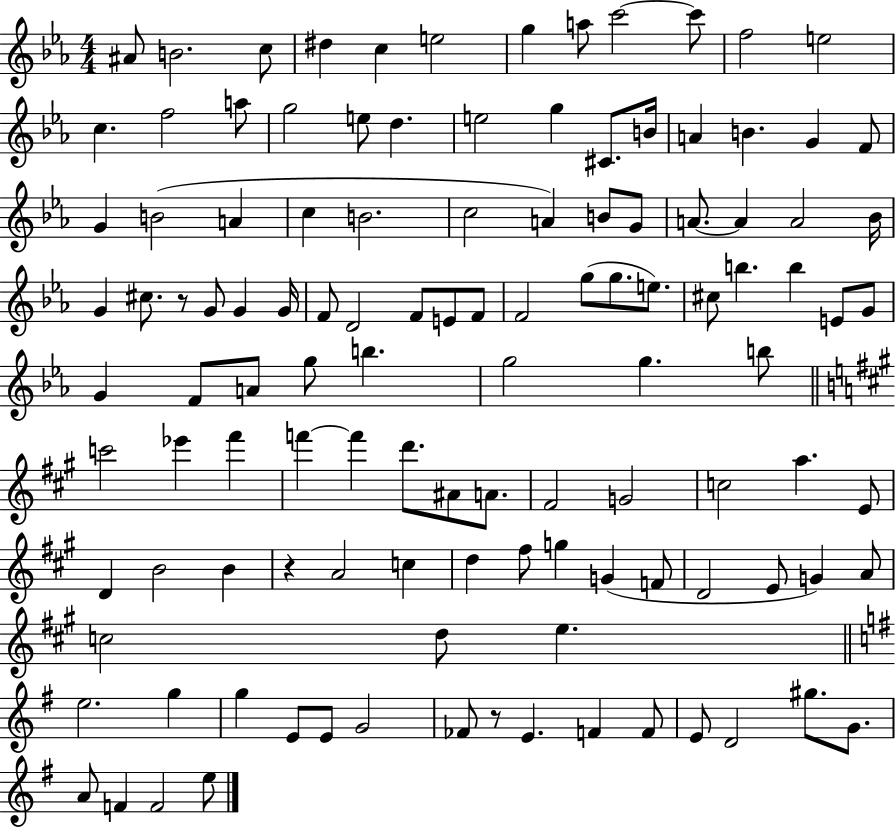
{
  \clef treble
  \numericTimeSignature
  \time 4/4
  \key ees \major
  ais'8 b'2. c''8 | dis''4 c''4 e''2 | g''4 a''8 c'''2~ c'''8 | f''2 e''2 | \break c''4. f''2 a''8 | g''2 e''8 d''4. | e''2 g''4 cis'8. b'16 | a'4 b'4. g'4 f'8 | \break g'4 b'2( a'4 | c''4 b'2. | c''2 a'4) b'8 g'8 | a'8.~ a'4 a'2 bes'16 | \break g'4 cis''8. r8 g'8 g'4 g'16 | f'8 d'2 f'8 e'8 f'8 | f'2 g''8( g''8. e''8.) | cis''8 b''4. b''4 e'8 g'8 | \break g'4 f'8 a'8 g''8 b''4. | g''2 g''4. b''8 | \bar "||" \break \key a \major c'''2 ees'''4 fis'''4 | f'''4~ f'''4 d'''8. ais'8 a'8. | fis'2 g'2 | c''2 a''4. e'8 | \break d'4 b'2 b'4 | r4 a'2 c''4 | d''4 fis''8 g''4 g'4( f'8 | d'2 e'8 g'4) a'8 | \break c''2 d''8 e''4. | \bar "||" \break \key g \major e''2. g''4 | g''4 e'8 e'8 g'2 | fes'8 r8 e'4. f'4 f'8 | e'8 d'2 gis''8. g'8. | \break a'8 f'4 f'2 e''8 | \bar "|."
}